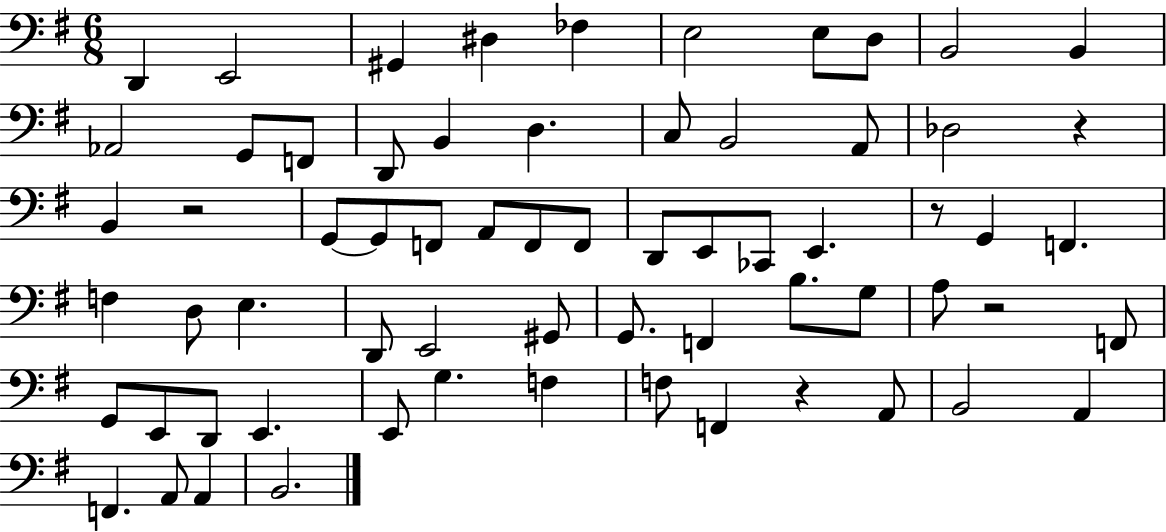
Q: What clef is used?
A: bass